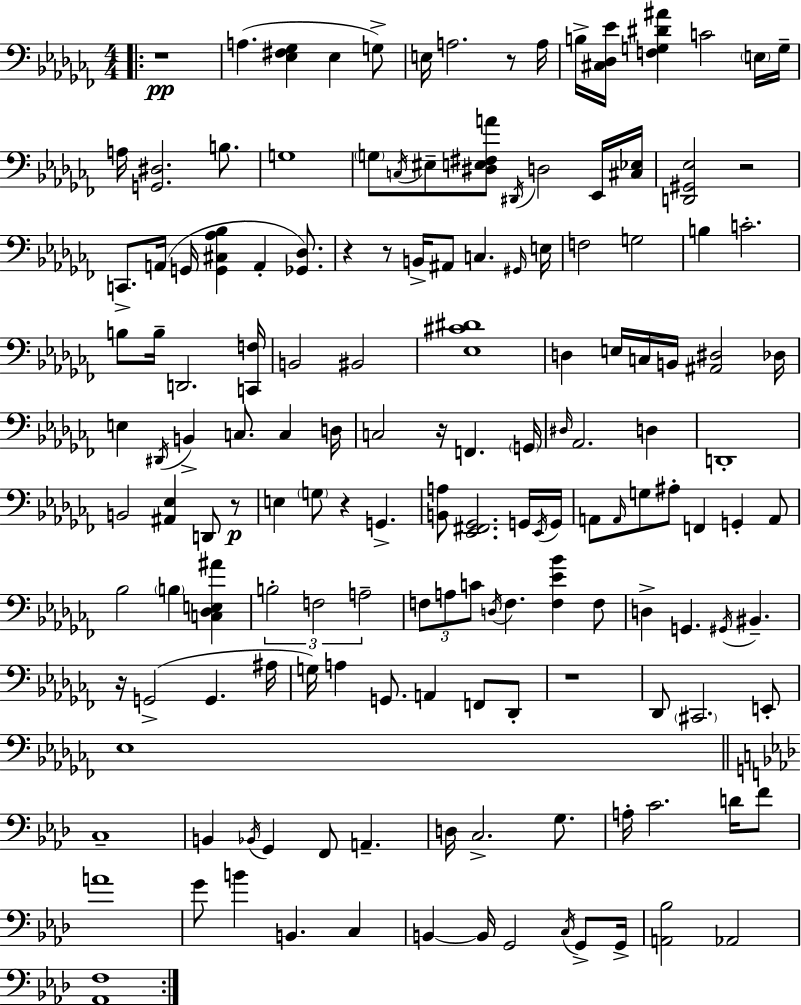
R/w A3/q. [Eb3,F#3,Gb3]/q Eb3/q G3/e E3/s A3/h. R/e A3/s B3/s [C#3,Db3,Eb4]/s [F3,G3,D#4,A#4]/q C4/h E3/s G3/s A3/s [G2,D#3]/h. B3/e. G3/w G3/e {C3/s} E#3/e [D#3,E3,F#3,A4]/e {D#2/s} D3/h Eb2/s [C#3,Eb3]/s [D2,G#2,Eb3]/h R/h C2/e. A2/s G2/s [G2,C#3,Ab3,Bb3]/q A2/q [Gb2,Db3]/e. R/q R/e B2/s A#2/e C3/q. {G#2/s} E3/s F3/h G3/h B3/q C4/h. B3/e B3/s D2/h. [C2,F3]/s B2/h B#2/h [Eb3,C#4,D#4]/w D3/q E3/s C3/s B2/s [A#2,D#3]/h Db3/s E3/q {D#2/s} B2/q C3/e. C3/q D3/s C3/h R/s F2/q. G2/s {D#3/s} Ab2/h. D3/q D2/w B2/h [A#2,Eb3]/q D2/e R/e E3/q G3/e R/q G2/q. [B2,A3]/e [Eb2,F#2,Gb2]/h. G2/s {Eb2/s} G2/s A2/e {A2/s} G3/e A#3/e F2/q G2/q A2/e Bb3/h B3/q [C3,Db3,E3,A#4]/q 3(B3/h F3/h A3/h) 3(F3/e A3/e C4/e) {D3/s} F3/q. [F3,Eb4,Bb4]/q F3/e D3/q G2/q. {G#2/s} B#2/q. R/s G2/h G2/q. A#3/s G3/s A3/q G2/e. A2/q F2/e Db2/e R/w Db2/e C#2/h. E2/e Eb3/w C3/w B2/q {Bb2/s} G2/q F2/e A2/q. D3/s C3/h. G3/e. A3/s C4/h. D4/s F4/e A4/w G4/e B4/q B2/q. C3/q B2/q B2/s G2/h {C3/s} G2/e G2/s [A2,Bb3]/h Ab2/h [Ab2,F3]/w